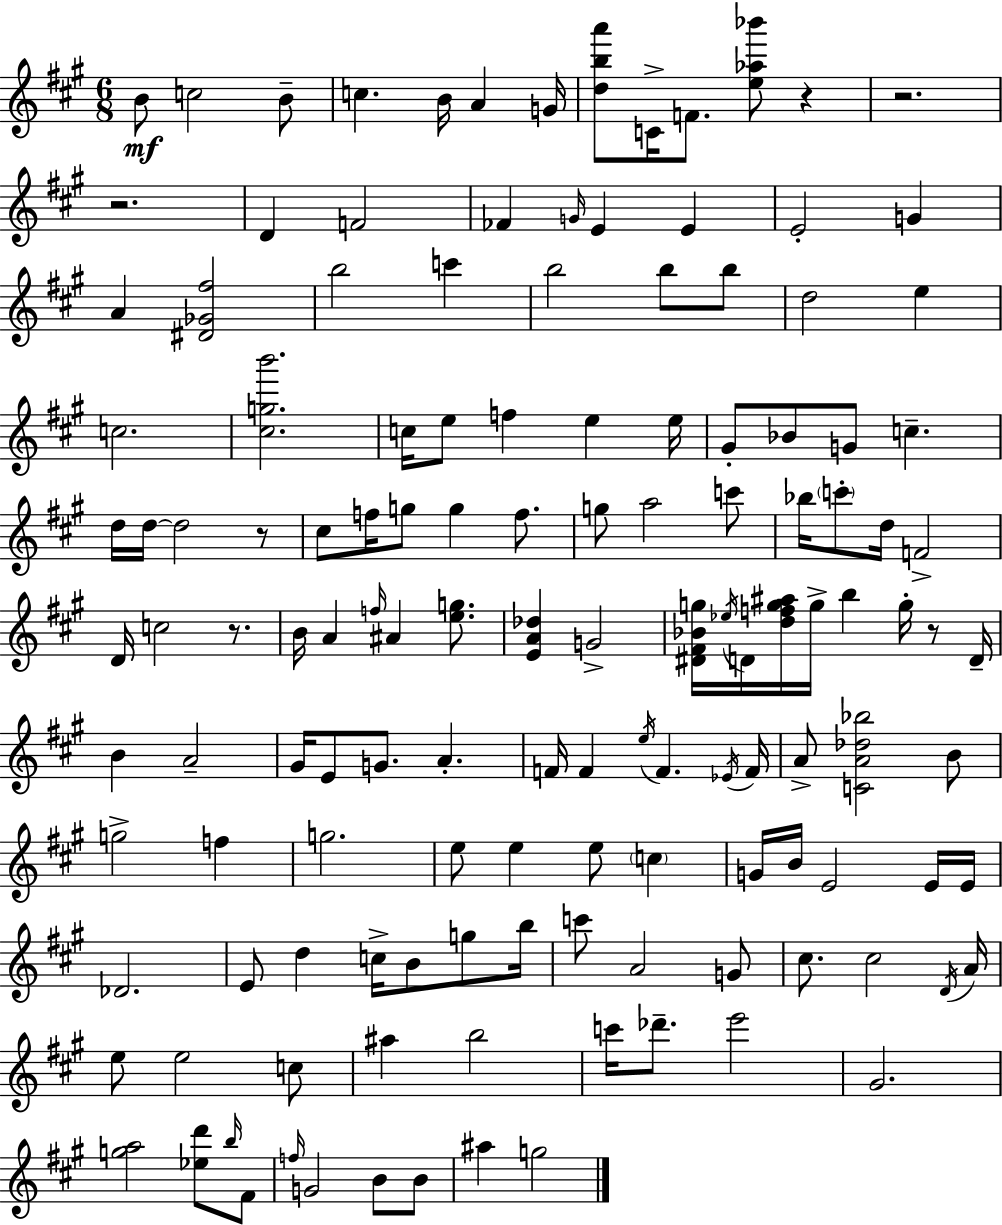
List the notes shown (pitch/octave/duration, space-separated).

B4/e C5/h B4/e C5/q. B4/s A4/q G4/s [D5,B5,A6]/e C4/s F4/e. [E5,Ab5,Bb6]/e R/q R/h. R/h. D4/q F4/h Fb4/q {G4/s} E4/q E4/q E4/h G4/q A4/q [D#4,Gb4,F#5]/h B5/h C6/q B5/h B5/e B5/e D5/h E5/q C5/h. [C#5,G5,B6]/h. C5/s E5/e F5/q E5/q E5/s G#4/e Bb4/e G4/e C5/q. D5/s D5/s D5/h R/e C#5/e F5/s G5/e G5/q F5/e. G5/e A5/h C6/e Bb5/s C6/e D5/s F4/h D4/s C5/h R/e. B4/s A4/q {F5/s} A#4/q [E5,G5]/e. [E4,A4,Db5]/q G4/h [D#4,F#4,Bb4,G5]/s {Eb5/s} D4/s [D5,F5,G5,A#5]/s G5/s B5/q G5/s R/e D4/s B4/q A4/h G#4/s E4/e G4/e. A4/q. F4/s F4/q {E5/s} F4/q. {Eb4/s} F4/s A4/e [C4,A4,Db5,Bb5]/h B4/e G5/h F5/q G5/h. E5/e E5/q E5/e C5/q G4/s B4/s E4/h E4/s E4/s Db4/h. E4/e D5/q C5/s B4/e G5/e B5/s C6/e A4/h G4/e C#5/e. C#5/h {D4/s} A4/s E5/e E5/h C5/e A#5/q B5/h C6/s Db6/e. E6/h G#4/h. [G5,A5]/h [Eb5,D6]/e {B5/s} F#4/e {F5/s} G4/h B4/e B4/e A#5/q G5/h